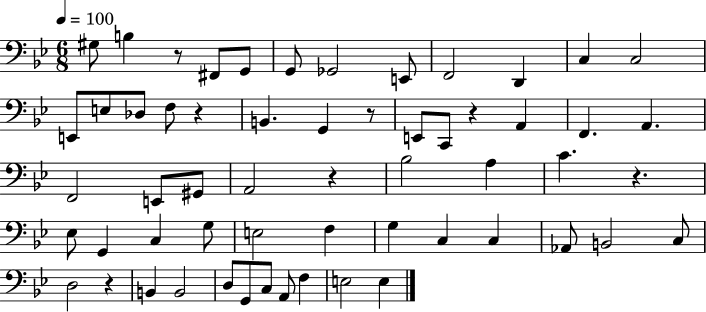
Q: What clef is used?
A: bass